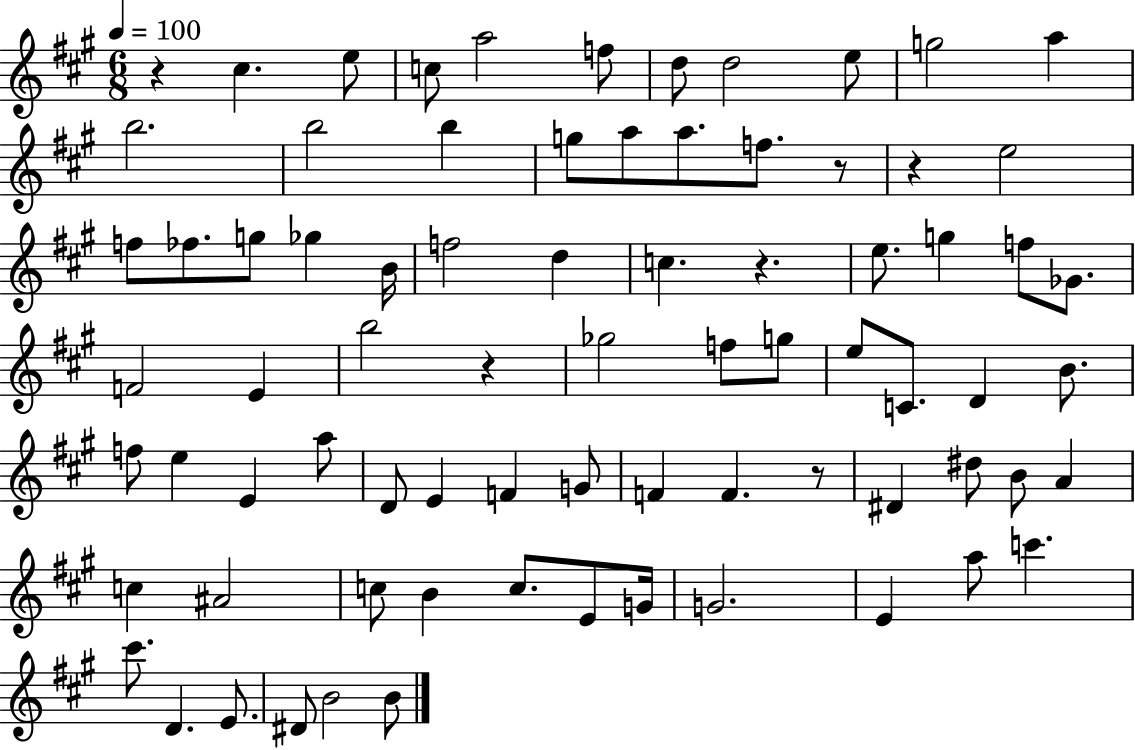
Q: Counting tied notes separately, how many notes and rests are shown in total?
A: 77